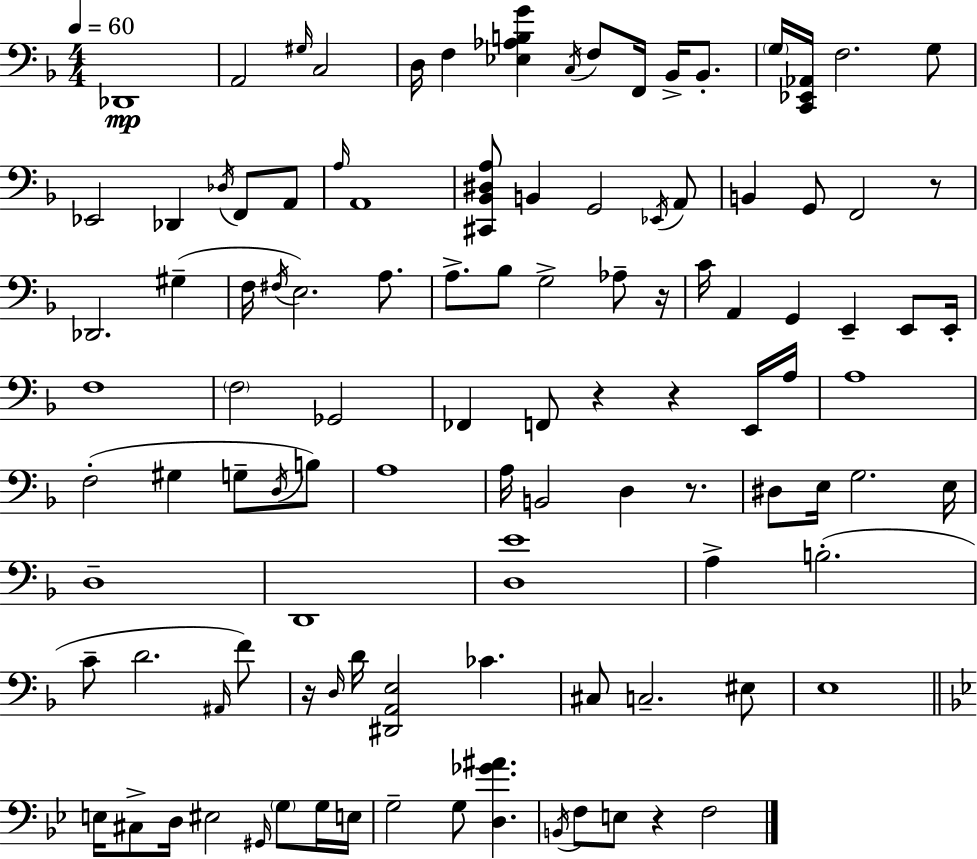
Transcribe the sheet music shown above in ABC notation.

X:1
T:
M:4/4
L:1/8
Q:1/4=60
K:F clef=bass
!mp!_D,,8 | A,,4 {^G,/2} C,4 | D,/2 F,2 [_E,_A,=B,G]2 {/C,/2} F, F,,/2 !accent!_B,,/2 ._B,,3/2 | G,/2 [C,,_E,,_A,,]/2 F,6 G, |
_E,,4 _D,,2 {/_D,/2} F,, A,, | {A,/2} A,,8 | [^C,,B,,^D,A,] =B,,2 G,,4 {/_E,,/2} A,, | =B,,2 G,, F,,4 z |
_D,,6 (!tenuto!^G,2 | F,/2 {/^F,/2} E,6) A,3/2 | !accent!A,3/2 B, !accent!G,4 !tenuto!_A, z/2 | C/2 A,,2 G,,2 !tenuto!E,,2 E,, .E,,/2 |
F,8 | F,4 _G,,4 | _F,,2 =F,, z2 z2 E,,/2 A,/2 | A,8 |
(.F,4 ^G,2 !tenuto!=G, {/D,/2} =B,) | A,8 | A,/2 =B,,4 D,2 z3/2 | ^D, E,/2 G,6 E,/2 |
!tenuto!D,8 | D,,8 | [D,E]8 | !accent!A,2 (.=B,6 |
!tenuto!C D6 {^A,,/2} F) | z/2 {D,/2} D/2 [^D,,A,,E,]4 _C3 | ^C, !tenuto!=C,6 ^E, | E,8 ||
K:Bb clef=bass
=E,/2 !accent!^C, D,/2 ^E,4 {^G,,/2} =G, =G,/2 =E,/2 | !tenuto!G,4 G, [D,_G^A]3 | {/=B,,/2} F, =E, z2 F,4 |]